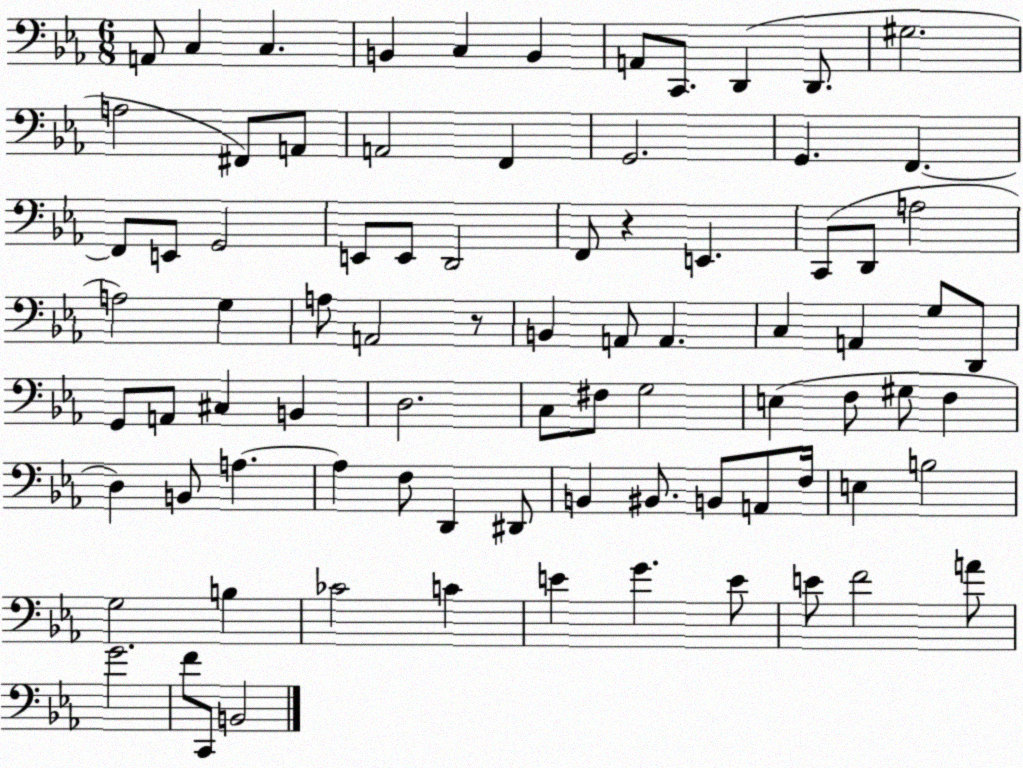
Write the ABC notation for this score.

X:1
T:
M:6/8
L:1/8
K:Eb clef=bass
=A,, C,2 C,3 | =B,,2 C,2 =B,,2 | =A,, C,,3/2 (D,,2 D,,3/2 | ^G,6 |
=A,4 ^F,,) =A,, | =A,,4 F,,2 | G,,6 | G,,3 F,,3- |
F,, =E,, G,,4 | =E,, =E,, D,,4 | F,, z2 =E,,3 | (C,, D,, =A,4 |
=A,4) G,2 | =A, =A,,4 z | =B,,2 =A,, =A,,3 | C,2 =A,,2 G, D,, |
G,, =A,, ^C,2 =B,,2 | D,6 | C, ^F, G,4 | (=E,2 F, ^G, F,2 |
D,2) =B,, =A,3- | =A,2 F, D,,2 ^D,, | =B,,2 ^B,,3/2 =B,, =A,, F,/2 | =E,2 =B,4 |
G,4 =B,2 | _C4 =C2 | =E2 G3 =E | =E F4 =A |
G6 | F C,, =B,,4 |]